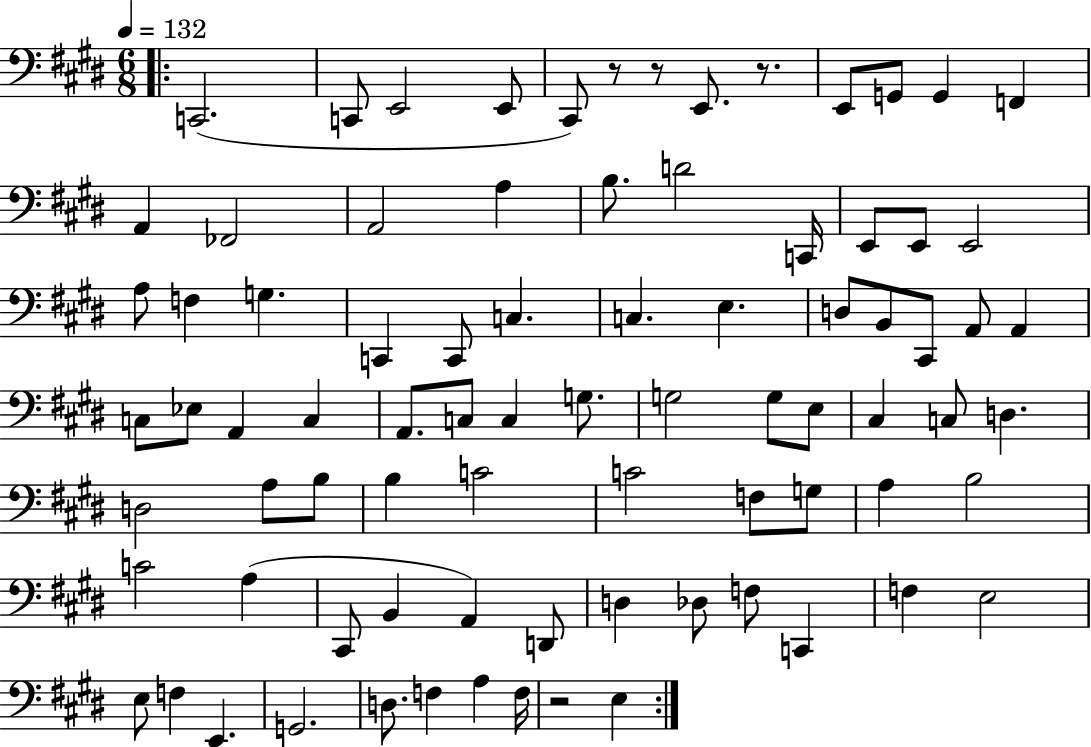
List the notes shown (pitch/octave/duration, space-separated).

C2/h. C2/e E2/h E2/e C#2/e R/e R/e E2/e. R/e. E2/e G2/e G2/q F2/q A2/q Fb2/h A2/h A3/q B3/e. D4/h C2/s E2/e E2/e E2/h A3/e F3/q G3/q. C2/q C2/e C3/q. C3/q. E3/q. D3/e B2/e C#2/e A2/e A2/q C3/e Eb3/e A2/q C3/q A2/e. C3/e C3/q G3/e. G3/h G3/e E3/e C#3/q C3/e D3/q. D3/h A3/e B3/e B3/q C4/h C4/h F3/e G3/e A3/q B3/h C4/h A3/q C#2/e B2/q A2/q D2/e D3/q Db3/e F3/e C2/q F3/q E3/h E3/e F3/q E2/q. G2/h. D3/e. F3/q A3/q F3/s R/h E3/q